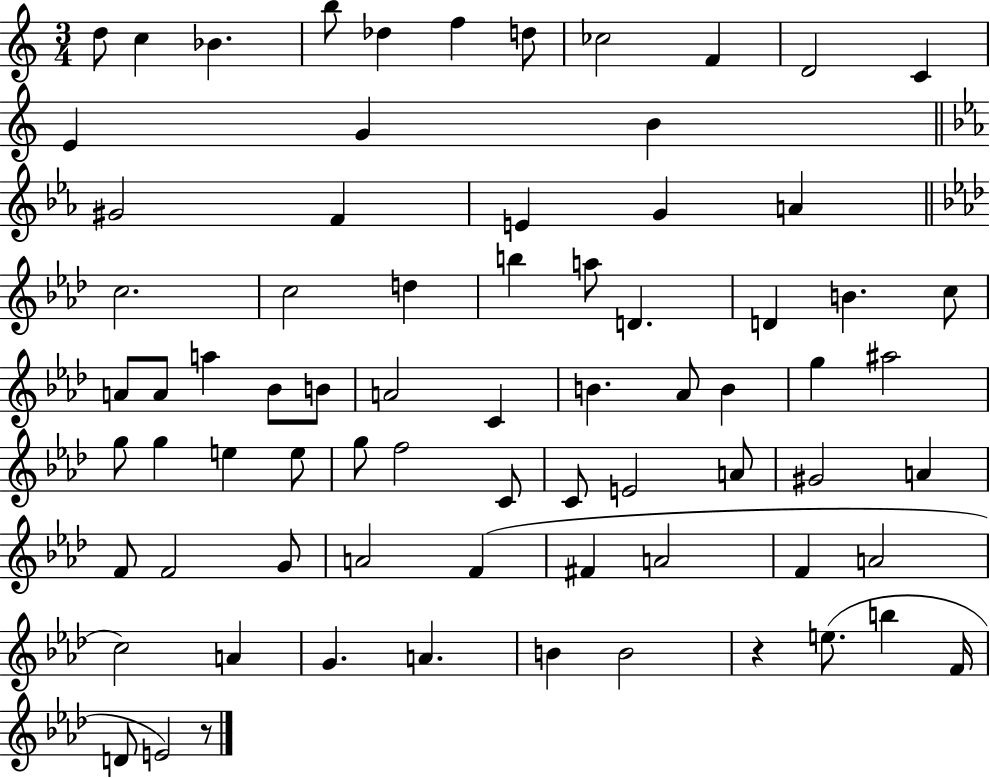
{
  \clef treble
  \numericTimeSignature
  \time 3/4
  \key c \major
  d''8 c''4 bes'4. | b''8 des''4 f''4 d''8 | ces''2 f'4 | d'2 c'4 | \break e'4 g'4 b'4 | \bar "||" \break \key ees \major gis'2 f'4 | e'4 g'4 a'4 | \bar "||" \break \key aes \major c''2. | c''2 d''4 | b''4 a''8 d'4. | d'4 b'4. c''8 | \break a'8 a'8 a''4 bes'8 b'8 | a'2 c'4 | b'4. aes'8 b'4 | g''4 ais''2 | \break g''8 g''4 e''4 e''8 | g''8 f''2 c'8 | c'8 e'2 a'8 | gis'2 a'4 | \break f'8 f'2 g'8 | a'2 f'4( | fis'4 a'2 | f'4 a'2 | \break c''2) a'4 | g'4. a'4. | b'4 b'2 | r4 e''8.( b''4 f'16 | \break d'8 e'2) r8 | \bar "|."
}